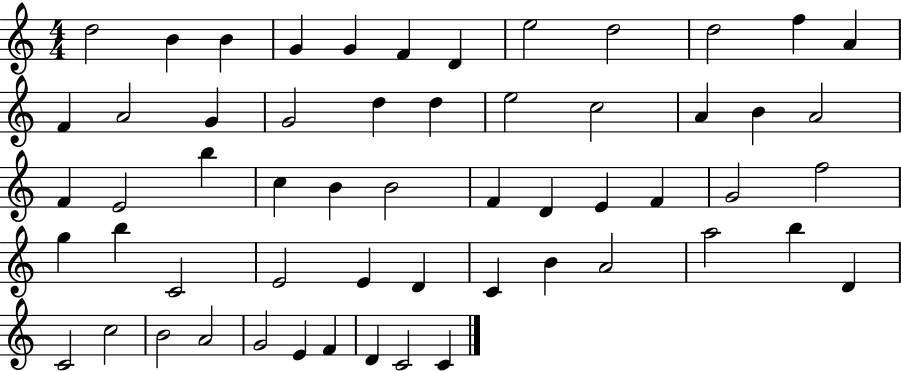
D5/h B4/q B4/q G4/q G4/q F4/q D4/q E5/h D5/h D5/h F5/q A4/q F4/q A4/h G4/q G4/h D5/q D5/q E5/h C5/h A4/q B4/q A4/h F4/q E4/h B5/q C5/q B4/q B4/h F4/q D4/q E4/q F4/q G4/h F5/h G5/q B5/q C4/h E4/h E4/q D4/q C4/q B4/q A4/h A5/h B5/q D4/q C4/h C5/h B4/h A4/h G4/h E4/q F4/q D4/q C4/h C4/q